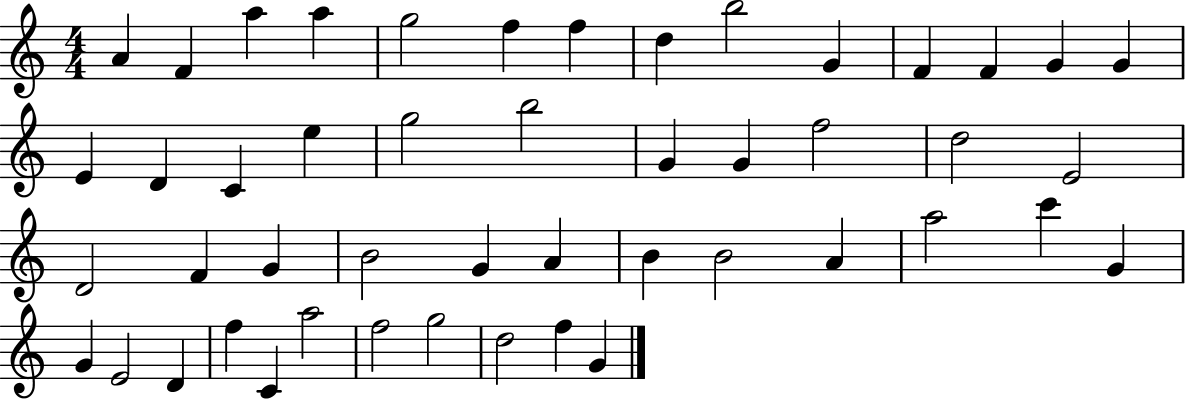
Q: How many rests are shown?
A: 0